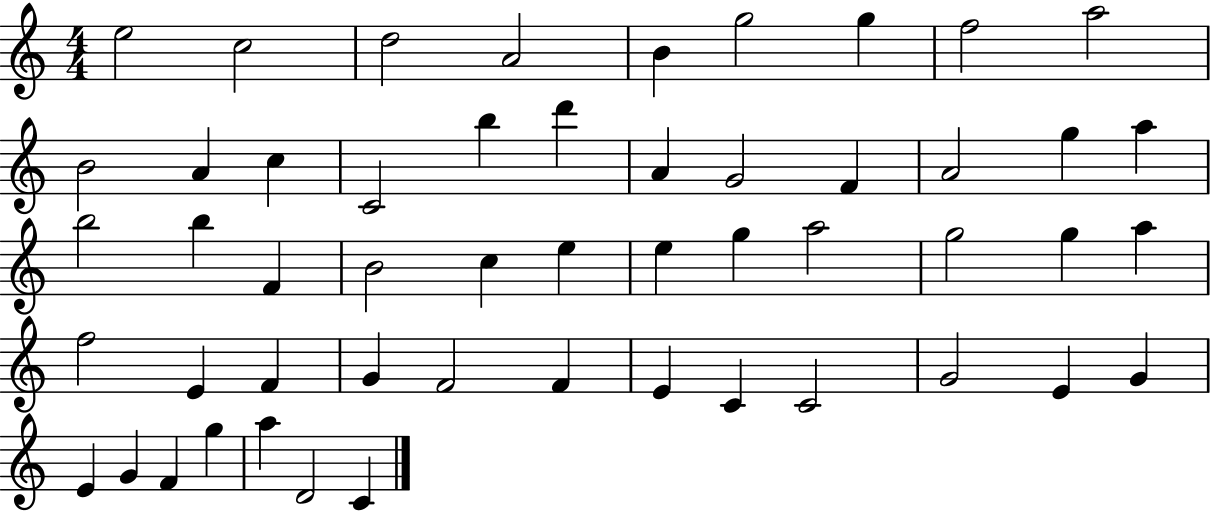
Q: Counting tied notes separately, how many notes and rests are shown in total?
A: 52